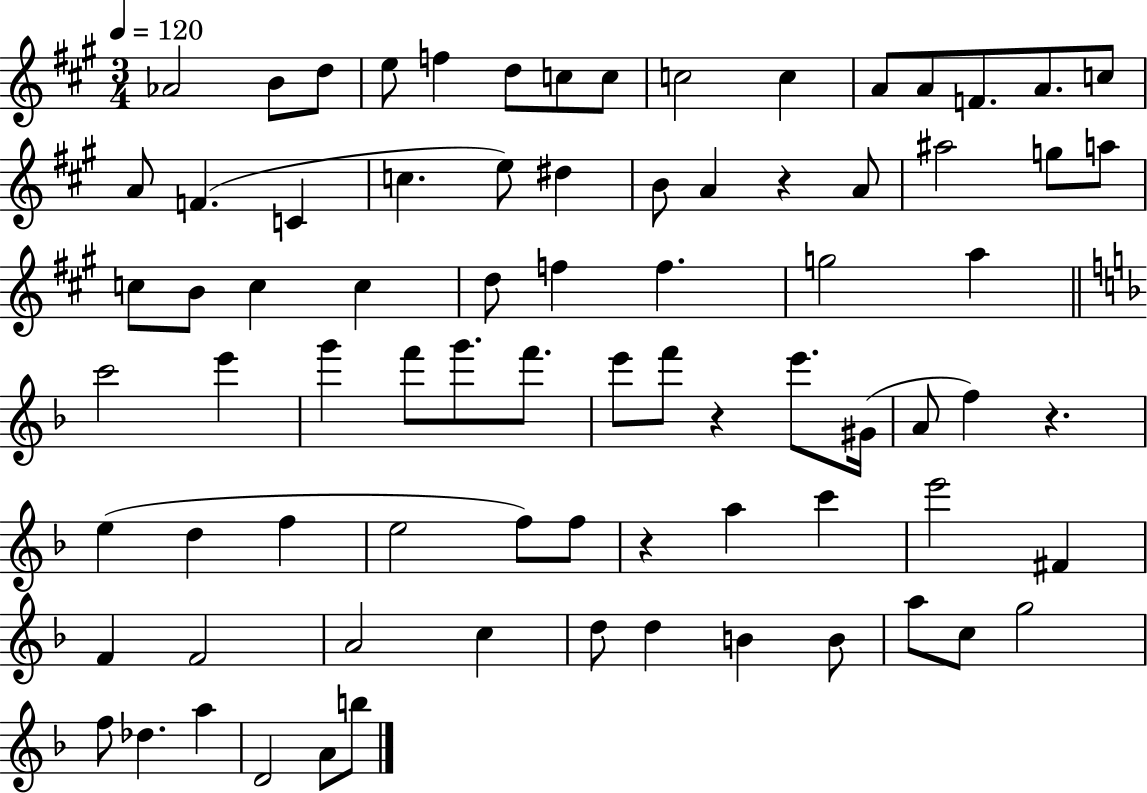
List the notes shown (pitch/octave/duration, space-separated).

Ab4/h B4/e D5/e E5/e F5/q D5/e C5/e C5/e C5/h C5/q A4/e A4/e F4/e. A4/e. C5/e A4/e F4/q. C4/q C5/q. E5/e D#5/q B4/e A4/q R/q A4/e A#5/h G5/e A5/e C5/e B4/e C5/q C5/q D5/e F5/q F5/q. G5/h A5/q C6/h E6/q G6/q F6/e G6/e. F6/e. E6/e F6/e R/q E6/e. G#4/s A4/e F5/q R/q. E5/q D5/q F5/q E5/h F5/e F5/e R/q A5/q C6/q E6/h F#4/q F4/q F4/h A4/h C5/q D5/e D5/q B4/q B4/e A5/e C5/e G5/h F5/e Db5/q. A5/q D4/h A4/e B5/e